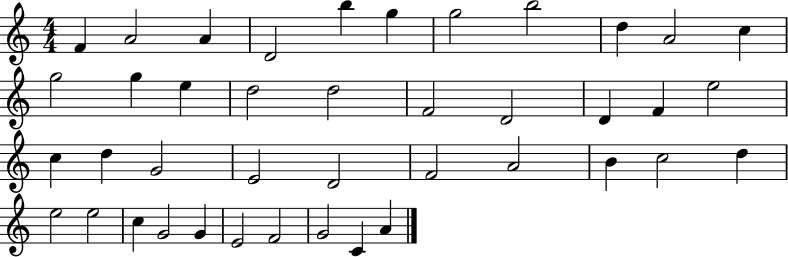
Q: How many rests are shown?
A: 0